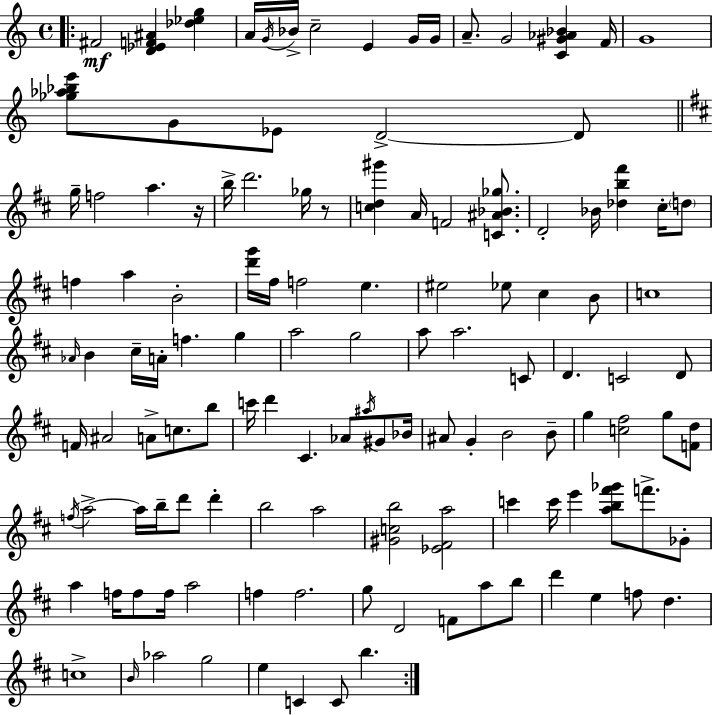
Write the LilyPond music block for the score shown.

{
  \clef treble
  \time 4/4
  \defaultTimeSignature
  \key a \minor
  \repeat volta 2 { \bar ".|:" fis'2\mf <d' ees' f' ais'>4 <des'' ees'' g''>4 | a'16 \acciaccatura { g'16 } bes'16-> c''2-- e'4 g'16 g'16 | a'8.-- g'2 <c' gis' aes' bes'>4 f'16 | g'1 | \break <ges'' aes'' bes'' e'''>8 g'8 ees'8 d'2->~ d'8 | \bar "||" \break \key d \major g''16-- f''2 a''4. r16 | b''16-> d'''2. ges''16 r8 | <c'' d'' gis'''>4 a'16 f'2 <c' ais' bes' ges''>8. | d'2-. bes'16 <des'' b'' fis'''>4 cis''16-. \parenthesize d''8 | \break f''4 a''4 b'2-. | <d''' g'''>16 fis''16 f''2 e''4. | eis''2 ees''8 cis''4 b'8 | c''1 | \break \grace { aes'16 } b'4 cis''16-- a'16-. f''4. g''4 | a''2 g''2 | a''8 a''2. c'8 | d'4. c'2 d'8 | \break f'16 ais'2 a'8-> c''8. b''8 | c'''16 d'''4 cis'4. aes'8 \acciaccatura { ais''16 } gis'8 bes'16 | ais'8 g'4-. b'2 b'8-- | g''4 <c'' fis''>2 g''8 <f' d''>8 | \break \acciaccatura { f''16 } a''2->~ a''16 b''16-- d'''8 d'''4-. | b''2 a''2 | <gis' c'' b''>2 <ees' fis' a''>2 | c'''4 c'''16 e'''4 <a'' b'' fis''' ges'''>8 f'''8.-> ges'8-. | \break a''4 f''16 f''8 f''16 a''2 | f''4 f''2. | g''8 d'2 f'8 a''8 b''8 | d'''4 e''4 f''8 d''4. | \break c''1-> | \grace { b'16 } aes''2 g''2 | e''4 c'4 c'8 b''4. | }
}